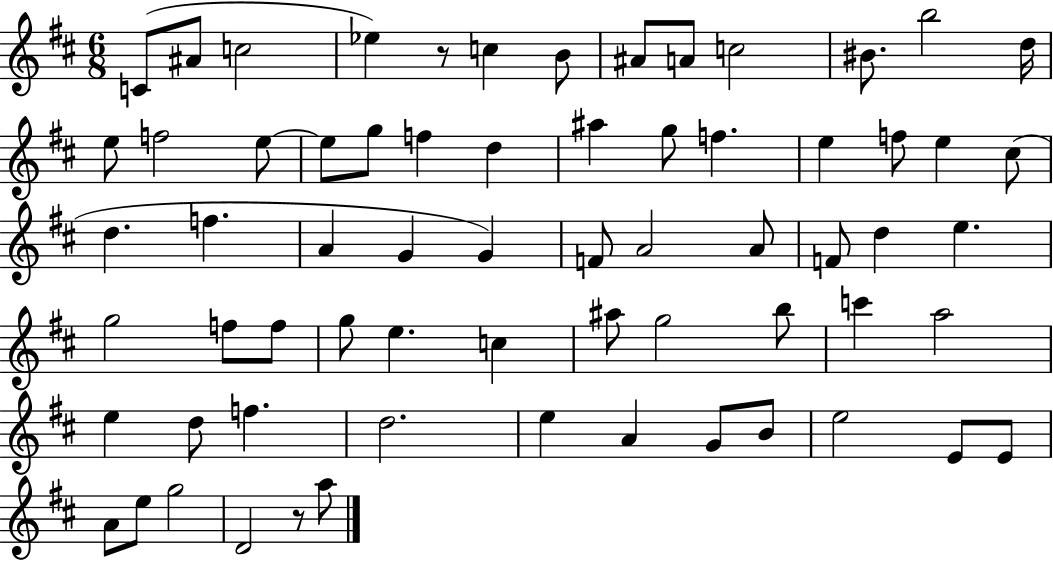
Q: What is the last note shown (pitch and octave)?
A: A5